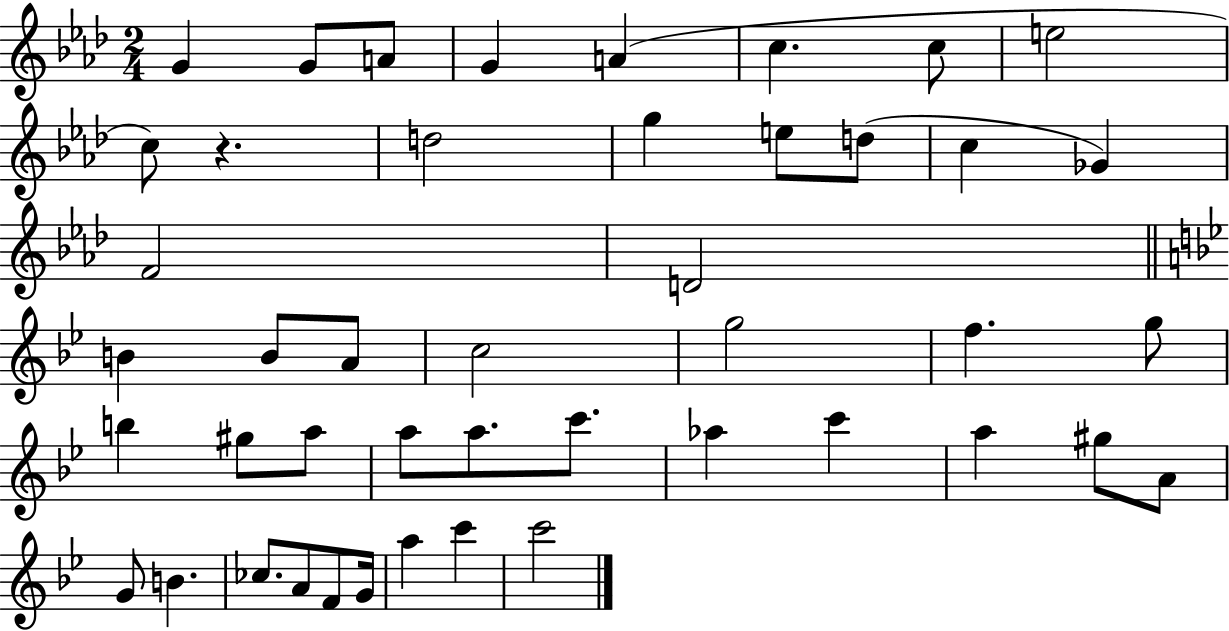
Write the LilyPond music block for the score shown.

{
  \clef treble
  \numericTimeSignature
  \time 2/4
  \key aes \major
  g'4 g'8 a'8 | g'4 a'4( | c''4. c''8 | e''2 | \break c''8) r4. | d''2 | g''4 e''8 d''8( | c''4 ges'4) | \break f'2 | d'2 | \bar "||" \break \key g \minor b'4 b'8 a'8 | c''2 | g''2 | f''4. g''8 | \break b''4 gis''8 a''8 | a''8 a''8. c'''8. | aes''4 c'''4 | a''4 gis''8 a'8 | \break g'8 b'4. | ces''8. a'8 f'8 g'16 | a''4 c'''4 | c'''2 | \break \bar "|."
}